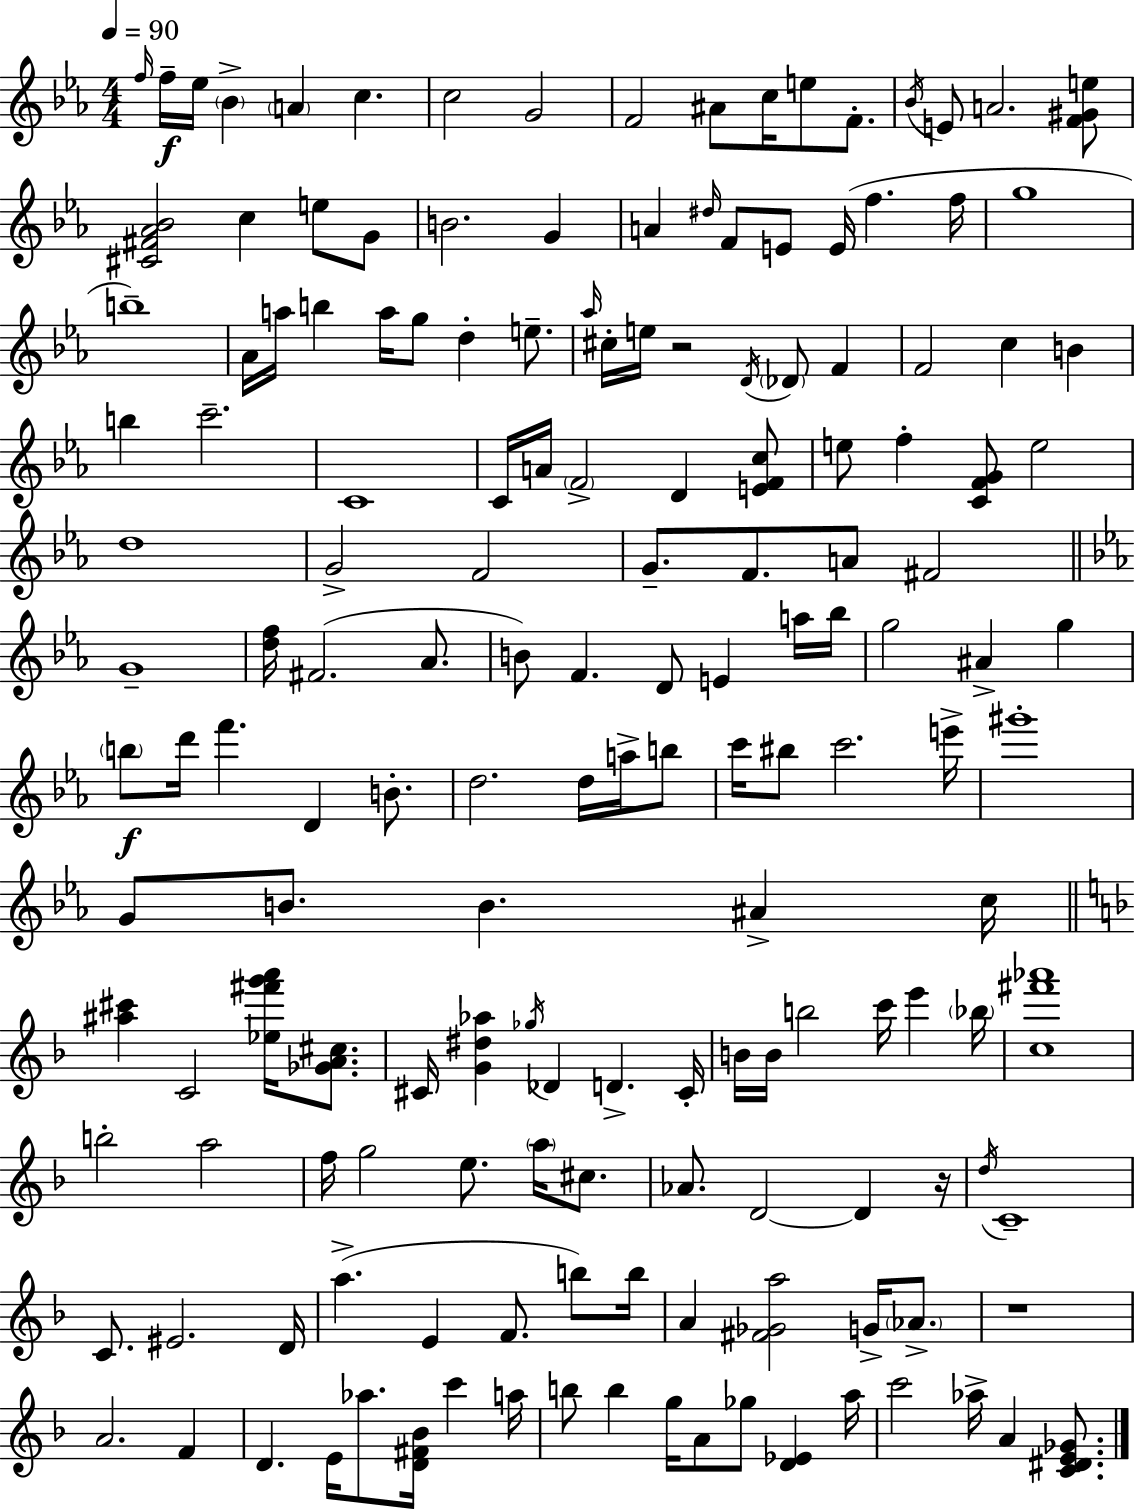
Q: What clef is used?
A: treble